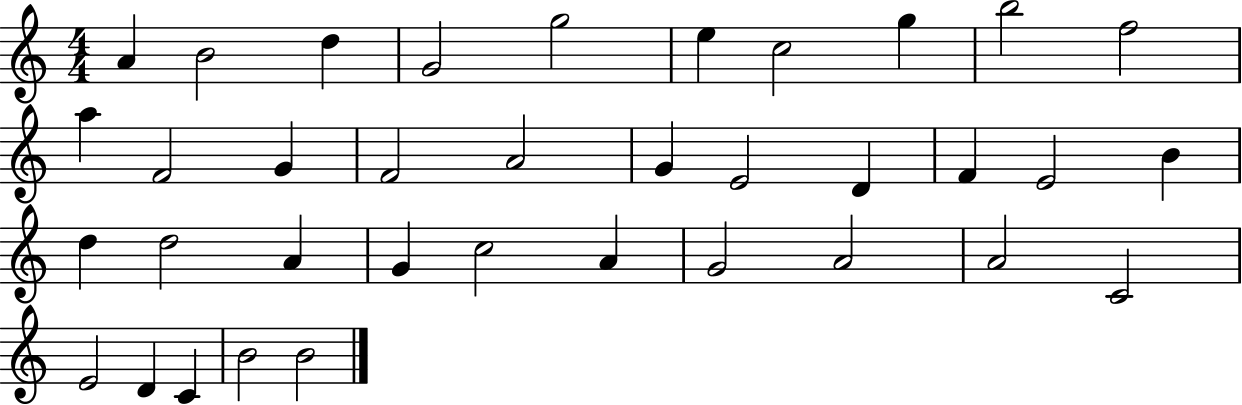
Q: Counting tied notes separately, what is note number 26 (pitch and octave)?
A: C5